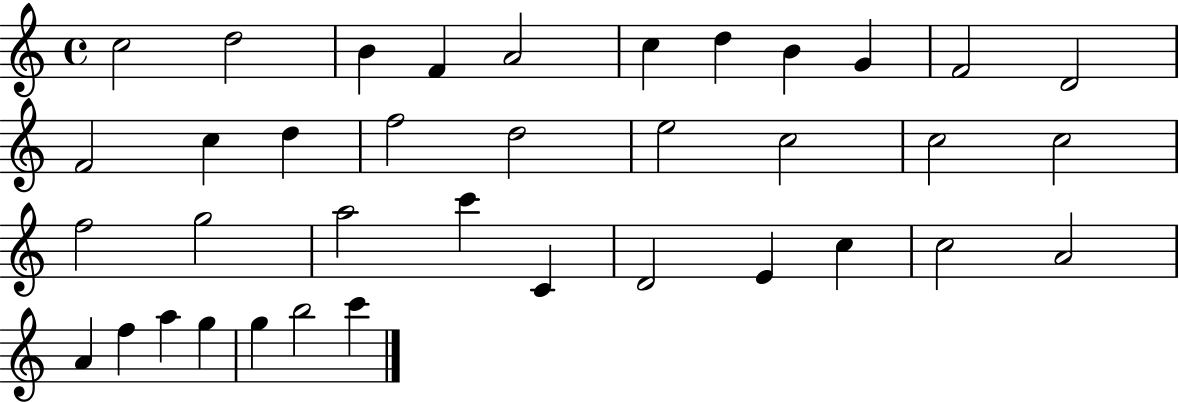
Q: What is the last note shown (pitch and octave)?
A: C6